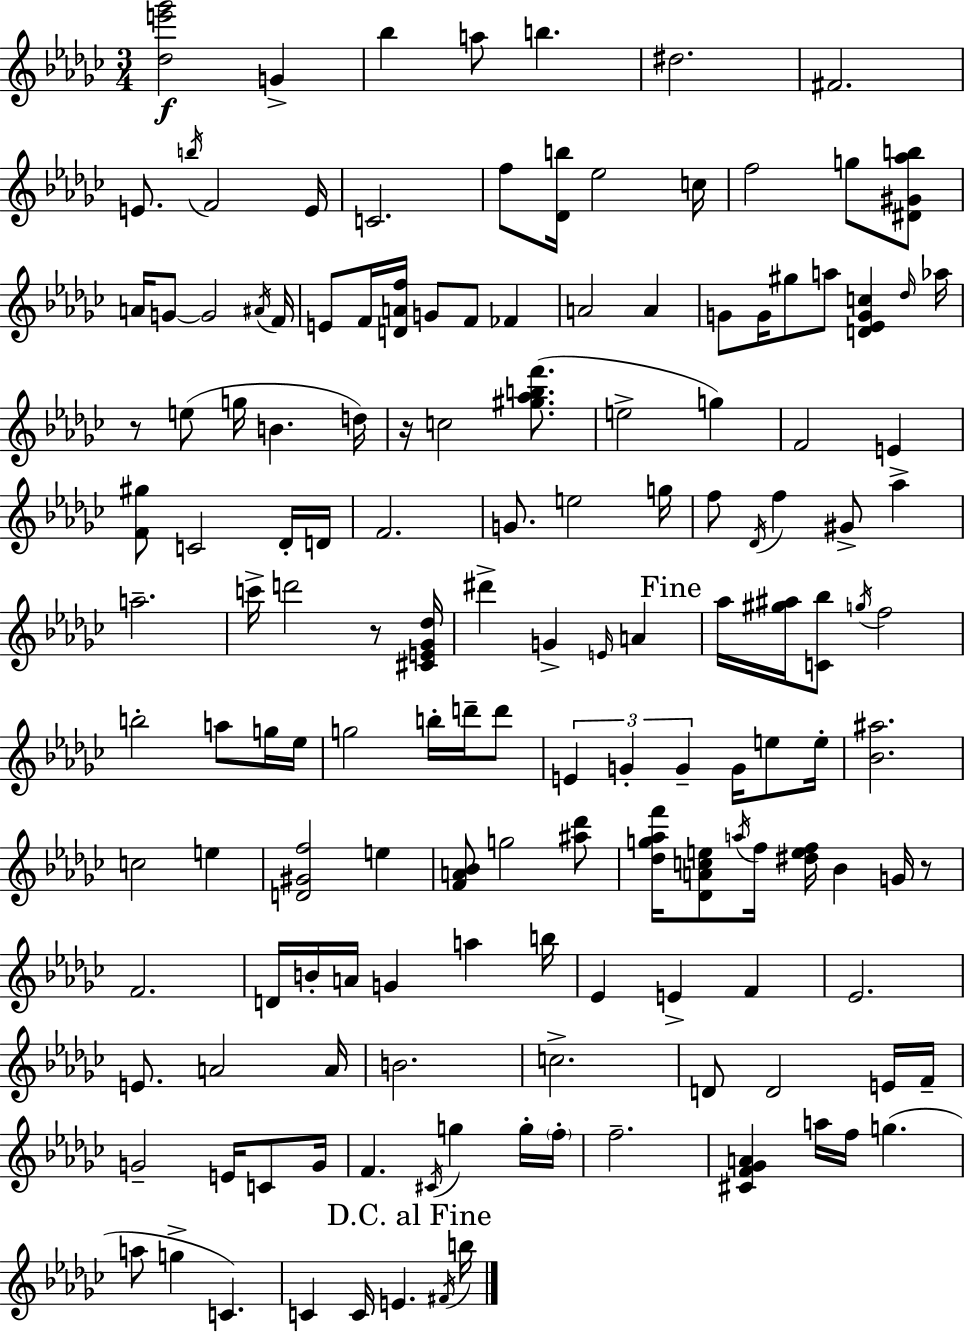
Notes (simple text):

[Db5,E6,Gb6]/h G4/q Bb5/q A5/e B5/q. D#5/h. F#4/h. E4/e. {B5/s} F4/h E4/s C4/h. F5/e [Db4,B5]/s Eb5/h C5/s F5/h G5/e [D#4,G#4,Ab5,B5]/e A4/s G4/e G4/h {A#4/s} F4/s E4/e F4/s [D4,A4,F5]/s G4/e F4/e Fb4/q A4/h A4/q G4/e G4/s G#5/e A5/e [D4,Eb4,G4,C5]/q {Db5/s} Ab5/s R/e E5/e G5/s B4/q. D5/s R/s C5/h [G#5,Ab5,B5,F6]/e. E5/h G5/q F4/h E4/q [F4,G#5]/e C4/h Db4/s D4/s F4/h. G4/e. E5/h G5/s F5/e {Db4/s} F5/q G#4/e Ab5/q A5/h. C6/s D6/h R/e [C#4,E4,Gb4,Db5]/s D#6/q G4/q {E4/s} A4/q Ab5/s [G#5,A#5]/s [C4,Bb5]/e {G5/s} F5/h B5/h A5/e G5/s Eb5/s G5/h B5/s D6/s D6/e 3(E4/q G4/q G4/q) G4/s E5/e E5/s [Bb4,A#5]/h. C5/h E5/q [D4,G#4,F5]/h E5/q [F4,A4,Bb4]/e G5/h [A#5,Db6]/e [Db5,G5,Ab5,F6]/s [Db4,A4,C5,E5]/e {A5/s} F5/s [D#5,E5,F5]/s Bb4/q G4/s R/e F4/h. D4/s B4/s A4/s G4/q A5/q B5/s Eb4/q E4/q F4/q Eb4/h. E4/e. A4/h A4/s B4/h. C5/h. D4/e D4/h E4/s F4/s G4/h E4/s C4/e G4/s F4/q. {C#4/s} G5/q G5/s F5/s F5/h. [C#4,F4,Gb4,A4]/q A5/s F5/s G5/q. A5/e G5/q C4/q. C4/q C4/s E4/q. {F#4/s} B5/s